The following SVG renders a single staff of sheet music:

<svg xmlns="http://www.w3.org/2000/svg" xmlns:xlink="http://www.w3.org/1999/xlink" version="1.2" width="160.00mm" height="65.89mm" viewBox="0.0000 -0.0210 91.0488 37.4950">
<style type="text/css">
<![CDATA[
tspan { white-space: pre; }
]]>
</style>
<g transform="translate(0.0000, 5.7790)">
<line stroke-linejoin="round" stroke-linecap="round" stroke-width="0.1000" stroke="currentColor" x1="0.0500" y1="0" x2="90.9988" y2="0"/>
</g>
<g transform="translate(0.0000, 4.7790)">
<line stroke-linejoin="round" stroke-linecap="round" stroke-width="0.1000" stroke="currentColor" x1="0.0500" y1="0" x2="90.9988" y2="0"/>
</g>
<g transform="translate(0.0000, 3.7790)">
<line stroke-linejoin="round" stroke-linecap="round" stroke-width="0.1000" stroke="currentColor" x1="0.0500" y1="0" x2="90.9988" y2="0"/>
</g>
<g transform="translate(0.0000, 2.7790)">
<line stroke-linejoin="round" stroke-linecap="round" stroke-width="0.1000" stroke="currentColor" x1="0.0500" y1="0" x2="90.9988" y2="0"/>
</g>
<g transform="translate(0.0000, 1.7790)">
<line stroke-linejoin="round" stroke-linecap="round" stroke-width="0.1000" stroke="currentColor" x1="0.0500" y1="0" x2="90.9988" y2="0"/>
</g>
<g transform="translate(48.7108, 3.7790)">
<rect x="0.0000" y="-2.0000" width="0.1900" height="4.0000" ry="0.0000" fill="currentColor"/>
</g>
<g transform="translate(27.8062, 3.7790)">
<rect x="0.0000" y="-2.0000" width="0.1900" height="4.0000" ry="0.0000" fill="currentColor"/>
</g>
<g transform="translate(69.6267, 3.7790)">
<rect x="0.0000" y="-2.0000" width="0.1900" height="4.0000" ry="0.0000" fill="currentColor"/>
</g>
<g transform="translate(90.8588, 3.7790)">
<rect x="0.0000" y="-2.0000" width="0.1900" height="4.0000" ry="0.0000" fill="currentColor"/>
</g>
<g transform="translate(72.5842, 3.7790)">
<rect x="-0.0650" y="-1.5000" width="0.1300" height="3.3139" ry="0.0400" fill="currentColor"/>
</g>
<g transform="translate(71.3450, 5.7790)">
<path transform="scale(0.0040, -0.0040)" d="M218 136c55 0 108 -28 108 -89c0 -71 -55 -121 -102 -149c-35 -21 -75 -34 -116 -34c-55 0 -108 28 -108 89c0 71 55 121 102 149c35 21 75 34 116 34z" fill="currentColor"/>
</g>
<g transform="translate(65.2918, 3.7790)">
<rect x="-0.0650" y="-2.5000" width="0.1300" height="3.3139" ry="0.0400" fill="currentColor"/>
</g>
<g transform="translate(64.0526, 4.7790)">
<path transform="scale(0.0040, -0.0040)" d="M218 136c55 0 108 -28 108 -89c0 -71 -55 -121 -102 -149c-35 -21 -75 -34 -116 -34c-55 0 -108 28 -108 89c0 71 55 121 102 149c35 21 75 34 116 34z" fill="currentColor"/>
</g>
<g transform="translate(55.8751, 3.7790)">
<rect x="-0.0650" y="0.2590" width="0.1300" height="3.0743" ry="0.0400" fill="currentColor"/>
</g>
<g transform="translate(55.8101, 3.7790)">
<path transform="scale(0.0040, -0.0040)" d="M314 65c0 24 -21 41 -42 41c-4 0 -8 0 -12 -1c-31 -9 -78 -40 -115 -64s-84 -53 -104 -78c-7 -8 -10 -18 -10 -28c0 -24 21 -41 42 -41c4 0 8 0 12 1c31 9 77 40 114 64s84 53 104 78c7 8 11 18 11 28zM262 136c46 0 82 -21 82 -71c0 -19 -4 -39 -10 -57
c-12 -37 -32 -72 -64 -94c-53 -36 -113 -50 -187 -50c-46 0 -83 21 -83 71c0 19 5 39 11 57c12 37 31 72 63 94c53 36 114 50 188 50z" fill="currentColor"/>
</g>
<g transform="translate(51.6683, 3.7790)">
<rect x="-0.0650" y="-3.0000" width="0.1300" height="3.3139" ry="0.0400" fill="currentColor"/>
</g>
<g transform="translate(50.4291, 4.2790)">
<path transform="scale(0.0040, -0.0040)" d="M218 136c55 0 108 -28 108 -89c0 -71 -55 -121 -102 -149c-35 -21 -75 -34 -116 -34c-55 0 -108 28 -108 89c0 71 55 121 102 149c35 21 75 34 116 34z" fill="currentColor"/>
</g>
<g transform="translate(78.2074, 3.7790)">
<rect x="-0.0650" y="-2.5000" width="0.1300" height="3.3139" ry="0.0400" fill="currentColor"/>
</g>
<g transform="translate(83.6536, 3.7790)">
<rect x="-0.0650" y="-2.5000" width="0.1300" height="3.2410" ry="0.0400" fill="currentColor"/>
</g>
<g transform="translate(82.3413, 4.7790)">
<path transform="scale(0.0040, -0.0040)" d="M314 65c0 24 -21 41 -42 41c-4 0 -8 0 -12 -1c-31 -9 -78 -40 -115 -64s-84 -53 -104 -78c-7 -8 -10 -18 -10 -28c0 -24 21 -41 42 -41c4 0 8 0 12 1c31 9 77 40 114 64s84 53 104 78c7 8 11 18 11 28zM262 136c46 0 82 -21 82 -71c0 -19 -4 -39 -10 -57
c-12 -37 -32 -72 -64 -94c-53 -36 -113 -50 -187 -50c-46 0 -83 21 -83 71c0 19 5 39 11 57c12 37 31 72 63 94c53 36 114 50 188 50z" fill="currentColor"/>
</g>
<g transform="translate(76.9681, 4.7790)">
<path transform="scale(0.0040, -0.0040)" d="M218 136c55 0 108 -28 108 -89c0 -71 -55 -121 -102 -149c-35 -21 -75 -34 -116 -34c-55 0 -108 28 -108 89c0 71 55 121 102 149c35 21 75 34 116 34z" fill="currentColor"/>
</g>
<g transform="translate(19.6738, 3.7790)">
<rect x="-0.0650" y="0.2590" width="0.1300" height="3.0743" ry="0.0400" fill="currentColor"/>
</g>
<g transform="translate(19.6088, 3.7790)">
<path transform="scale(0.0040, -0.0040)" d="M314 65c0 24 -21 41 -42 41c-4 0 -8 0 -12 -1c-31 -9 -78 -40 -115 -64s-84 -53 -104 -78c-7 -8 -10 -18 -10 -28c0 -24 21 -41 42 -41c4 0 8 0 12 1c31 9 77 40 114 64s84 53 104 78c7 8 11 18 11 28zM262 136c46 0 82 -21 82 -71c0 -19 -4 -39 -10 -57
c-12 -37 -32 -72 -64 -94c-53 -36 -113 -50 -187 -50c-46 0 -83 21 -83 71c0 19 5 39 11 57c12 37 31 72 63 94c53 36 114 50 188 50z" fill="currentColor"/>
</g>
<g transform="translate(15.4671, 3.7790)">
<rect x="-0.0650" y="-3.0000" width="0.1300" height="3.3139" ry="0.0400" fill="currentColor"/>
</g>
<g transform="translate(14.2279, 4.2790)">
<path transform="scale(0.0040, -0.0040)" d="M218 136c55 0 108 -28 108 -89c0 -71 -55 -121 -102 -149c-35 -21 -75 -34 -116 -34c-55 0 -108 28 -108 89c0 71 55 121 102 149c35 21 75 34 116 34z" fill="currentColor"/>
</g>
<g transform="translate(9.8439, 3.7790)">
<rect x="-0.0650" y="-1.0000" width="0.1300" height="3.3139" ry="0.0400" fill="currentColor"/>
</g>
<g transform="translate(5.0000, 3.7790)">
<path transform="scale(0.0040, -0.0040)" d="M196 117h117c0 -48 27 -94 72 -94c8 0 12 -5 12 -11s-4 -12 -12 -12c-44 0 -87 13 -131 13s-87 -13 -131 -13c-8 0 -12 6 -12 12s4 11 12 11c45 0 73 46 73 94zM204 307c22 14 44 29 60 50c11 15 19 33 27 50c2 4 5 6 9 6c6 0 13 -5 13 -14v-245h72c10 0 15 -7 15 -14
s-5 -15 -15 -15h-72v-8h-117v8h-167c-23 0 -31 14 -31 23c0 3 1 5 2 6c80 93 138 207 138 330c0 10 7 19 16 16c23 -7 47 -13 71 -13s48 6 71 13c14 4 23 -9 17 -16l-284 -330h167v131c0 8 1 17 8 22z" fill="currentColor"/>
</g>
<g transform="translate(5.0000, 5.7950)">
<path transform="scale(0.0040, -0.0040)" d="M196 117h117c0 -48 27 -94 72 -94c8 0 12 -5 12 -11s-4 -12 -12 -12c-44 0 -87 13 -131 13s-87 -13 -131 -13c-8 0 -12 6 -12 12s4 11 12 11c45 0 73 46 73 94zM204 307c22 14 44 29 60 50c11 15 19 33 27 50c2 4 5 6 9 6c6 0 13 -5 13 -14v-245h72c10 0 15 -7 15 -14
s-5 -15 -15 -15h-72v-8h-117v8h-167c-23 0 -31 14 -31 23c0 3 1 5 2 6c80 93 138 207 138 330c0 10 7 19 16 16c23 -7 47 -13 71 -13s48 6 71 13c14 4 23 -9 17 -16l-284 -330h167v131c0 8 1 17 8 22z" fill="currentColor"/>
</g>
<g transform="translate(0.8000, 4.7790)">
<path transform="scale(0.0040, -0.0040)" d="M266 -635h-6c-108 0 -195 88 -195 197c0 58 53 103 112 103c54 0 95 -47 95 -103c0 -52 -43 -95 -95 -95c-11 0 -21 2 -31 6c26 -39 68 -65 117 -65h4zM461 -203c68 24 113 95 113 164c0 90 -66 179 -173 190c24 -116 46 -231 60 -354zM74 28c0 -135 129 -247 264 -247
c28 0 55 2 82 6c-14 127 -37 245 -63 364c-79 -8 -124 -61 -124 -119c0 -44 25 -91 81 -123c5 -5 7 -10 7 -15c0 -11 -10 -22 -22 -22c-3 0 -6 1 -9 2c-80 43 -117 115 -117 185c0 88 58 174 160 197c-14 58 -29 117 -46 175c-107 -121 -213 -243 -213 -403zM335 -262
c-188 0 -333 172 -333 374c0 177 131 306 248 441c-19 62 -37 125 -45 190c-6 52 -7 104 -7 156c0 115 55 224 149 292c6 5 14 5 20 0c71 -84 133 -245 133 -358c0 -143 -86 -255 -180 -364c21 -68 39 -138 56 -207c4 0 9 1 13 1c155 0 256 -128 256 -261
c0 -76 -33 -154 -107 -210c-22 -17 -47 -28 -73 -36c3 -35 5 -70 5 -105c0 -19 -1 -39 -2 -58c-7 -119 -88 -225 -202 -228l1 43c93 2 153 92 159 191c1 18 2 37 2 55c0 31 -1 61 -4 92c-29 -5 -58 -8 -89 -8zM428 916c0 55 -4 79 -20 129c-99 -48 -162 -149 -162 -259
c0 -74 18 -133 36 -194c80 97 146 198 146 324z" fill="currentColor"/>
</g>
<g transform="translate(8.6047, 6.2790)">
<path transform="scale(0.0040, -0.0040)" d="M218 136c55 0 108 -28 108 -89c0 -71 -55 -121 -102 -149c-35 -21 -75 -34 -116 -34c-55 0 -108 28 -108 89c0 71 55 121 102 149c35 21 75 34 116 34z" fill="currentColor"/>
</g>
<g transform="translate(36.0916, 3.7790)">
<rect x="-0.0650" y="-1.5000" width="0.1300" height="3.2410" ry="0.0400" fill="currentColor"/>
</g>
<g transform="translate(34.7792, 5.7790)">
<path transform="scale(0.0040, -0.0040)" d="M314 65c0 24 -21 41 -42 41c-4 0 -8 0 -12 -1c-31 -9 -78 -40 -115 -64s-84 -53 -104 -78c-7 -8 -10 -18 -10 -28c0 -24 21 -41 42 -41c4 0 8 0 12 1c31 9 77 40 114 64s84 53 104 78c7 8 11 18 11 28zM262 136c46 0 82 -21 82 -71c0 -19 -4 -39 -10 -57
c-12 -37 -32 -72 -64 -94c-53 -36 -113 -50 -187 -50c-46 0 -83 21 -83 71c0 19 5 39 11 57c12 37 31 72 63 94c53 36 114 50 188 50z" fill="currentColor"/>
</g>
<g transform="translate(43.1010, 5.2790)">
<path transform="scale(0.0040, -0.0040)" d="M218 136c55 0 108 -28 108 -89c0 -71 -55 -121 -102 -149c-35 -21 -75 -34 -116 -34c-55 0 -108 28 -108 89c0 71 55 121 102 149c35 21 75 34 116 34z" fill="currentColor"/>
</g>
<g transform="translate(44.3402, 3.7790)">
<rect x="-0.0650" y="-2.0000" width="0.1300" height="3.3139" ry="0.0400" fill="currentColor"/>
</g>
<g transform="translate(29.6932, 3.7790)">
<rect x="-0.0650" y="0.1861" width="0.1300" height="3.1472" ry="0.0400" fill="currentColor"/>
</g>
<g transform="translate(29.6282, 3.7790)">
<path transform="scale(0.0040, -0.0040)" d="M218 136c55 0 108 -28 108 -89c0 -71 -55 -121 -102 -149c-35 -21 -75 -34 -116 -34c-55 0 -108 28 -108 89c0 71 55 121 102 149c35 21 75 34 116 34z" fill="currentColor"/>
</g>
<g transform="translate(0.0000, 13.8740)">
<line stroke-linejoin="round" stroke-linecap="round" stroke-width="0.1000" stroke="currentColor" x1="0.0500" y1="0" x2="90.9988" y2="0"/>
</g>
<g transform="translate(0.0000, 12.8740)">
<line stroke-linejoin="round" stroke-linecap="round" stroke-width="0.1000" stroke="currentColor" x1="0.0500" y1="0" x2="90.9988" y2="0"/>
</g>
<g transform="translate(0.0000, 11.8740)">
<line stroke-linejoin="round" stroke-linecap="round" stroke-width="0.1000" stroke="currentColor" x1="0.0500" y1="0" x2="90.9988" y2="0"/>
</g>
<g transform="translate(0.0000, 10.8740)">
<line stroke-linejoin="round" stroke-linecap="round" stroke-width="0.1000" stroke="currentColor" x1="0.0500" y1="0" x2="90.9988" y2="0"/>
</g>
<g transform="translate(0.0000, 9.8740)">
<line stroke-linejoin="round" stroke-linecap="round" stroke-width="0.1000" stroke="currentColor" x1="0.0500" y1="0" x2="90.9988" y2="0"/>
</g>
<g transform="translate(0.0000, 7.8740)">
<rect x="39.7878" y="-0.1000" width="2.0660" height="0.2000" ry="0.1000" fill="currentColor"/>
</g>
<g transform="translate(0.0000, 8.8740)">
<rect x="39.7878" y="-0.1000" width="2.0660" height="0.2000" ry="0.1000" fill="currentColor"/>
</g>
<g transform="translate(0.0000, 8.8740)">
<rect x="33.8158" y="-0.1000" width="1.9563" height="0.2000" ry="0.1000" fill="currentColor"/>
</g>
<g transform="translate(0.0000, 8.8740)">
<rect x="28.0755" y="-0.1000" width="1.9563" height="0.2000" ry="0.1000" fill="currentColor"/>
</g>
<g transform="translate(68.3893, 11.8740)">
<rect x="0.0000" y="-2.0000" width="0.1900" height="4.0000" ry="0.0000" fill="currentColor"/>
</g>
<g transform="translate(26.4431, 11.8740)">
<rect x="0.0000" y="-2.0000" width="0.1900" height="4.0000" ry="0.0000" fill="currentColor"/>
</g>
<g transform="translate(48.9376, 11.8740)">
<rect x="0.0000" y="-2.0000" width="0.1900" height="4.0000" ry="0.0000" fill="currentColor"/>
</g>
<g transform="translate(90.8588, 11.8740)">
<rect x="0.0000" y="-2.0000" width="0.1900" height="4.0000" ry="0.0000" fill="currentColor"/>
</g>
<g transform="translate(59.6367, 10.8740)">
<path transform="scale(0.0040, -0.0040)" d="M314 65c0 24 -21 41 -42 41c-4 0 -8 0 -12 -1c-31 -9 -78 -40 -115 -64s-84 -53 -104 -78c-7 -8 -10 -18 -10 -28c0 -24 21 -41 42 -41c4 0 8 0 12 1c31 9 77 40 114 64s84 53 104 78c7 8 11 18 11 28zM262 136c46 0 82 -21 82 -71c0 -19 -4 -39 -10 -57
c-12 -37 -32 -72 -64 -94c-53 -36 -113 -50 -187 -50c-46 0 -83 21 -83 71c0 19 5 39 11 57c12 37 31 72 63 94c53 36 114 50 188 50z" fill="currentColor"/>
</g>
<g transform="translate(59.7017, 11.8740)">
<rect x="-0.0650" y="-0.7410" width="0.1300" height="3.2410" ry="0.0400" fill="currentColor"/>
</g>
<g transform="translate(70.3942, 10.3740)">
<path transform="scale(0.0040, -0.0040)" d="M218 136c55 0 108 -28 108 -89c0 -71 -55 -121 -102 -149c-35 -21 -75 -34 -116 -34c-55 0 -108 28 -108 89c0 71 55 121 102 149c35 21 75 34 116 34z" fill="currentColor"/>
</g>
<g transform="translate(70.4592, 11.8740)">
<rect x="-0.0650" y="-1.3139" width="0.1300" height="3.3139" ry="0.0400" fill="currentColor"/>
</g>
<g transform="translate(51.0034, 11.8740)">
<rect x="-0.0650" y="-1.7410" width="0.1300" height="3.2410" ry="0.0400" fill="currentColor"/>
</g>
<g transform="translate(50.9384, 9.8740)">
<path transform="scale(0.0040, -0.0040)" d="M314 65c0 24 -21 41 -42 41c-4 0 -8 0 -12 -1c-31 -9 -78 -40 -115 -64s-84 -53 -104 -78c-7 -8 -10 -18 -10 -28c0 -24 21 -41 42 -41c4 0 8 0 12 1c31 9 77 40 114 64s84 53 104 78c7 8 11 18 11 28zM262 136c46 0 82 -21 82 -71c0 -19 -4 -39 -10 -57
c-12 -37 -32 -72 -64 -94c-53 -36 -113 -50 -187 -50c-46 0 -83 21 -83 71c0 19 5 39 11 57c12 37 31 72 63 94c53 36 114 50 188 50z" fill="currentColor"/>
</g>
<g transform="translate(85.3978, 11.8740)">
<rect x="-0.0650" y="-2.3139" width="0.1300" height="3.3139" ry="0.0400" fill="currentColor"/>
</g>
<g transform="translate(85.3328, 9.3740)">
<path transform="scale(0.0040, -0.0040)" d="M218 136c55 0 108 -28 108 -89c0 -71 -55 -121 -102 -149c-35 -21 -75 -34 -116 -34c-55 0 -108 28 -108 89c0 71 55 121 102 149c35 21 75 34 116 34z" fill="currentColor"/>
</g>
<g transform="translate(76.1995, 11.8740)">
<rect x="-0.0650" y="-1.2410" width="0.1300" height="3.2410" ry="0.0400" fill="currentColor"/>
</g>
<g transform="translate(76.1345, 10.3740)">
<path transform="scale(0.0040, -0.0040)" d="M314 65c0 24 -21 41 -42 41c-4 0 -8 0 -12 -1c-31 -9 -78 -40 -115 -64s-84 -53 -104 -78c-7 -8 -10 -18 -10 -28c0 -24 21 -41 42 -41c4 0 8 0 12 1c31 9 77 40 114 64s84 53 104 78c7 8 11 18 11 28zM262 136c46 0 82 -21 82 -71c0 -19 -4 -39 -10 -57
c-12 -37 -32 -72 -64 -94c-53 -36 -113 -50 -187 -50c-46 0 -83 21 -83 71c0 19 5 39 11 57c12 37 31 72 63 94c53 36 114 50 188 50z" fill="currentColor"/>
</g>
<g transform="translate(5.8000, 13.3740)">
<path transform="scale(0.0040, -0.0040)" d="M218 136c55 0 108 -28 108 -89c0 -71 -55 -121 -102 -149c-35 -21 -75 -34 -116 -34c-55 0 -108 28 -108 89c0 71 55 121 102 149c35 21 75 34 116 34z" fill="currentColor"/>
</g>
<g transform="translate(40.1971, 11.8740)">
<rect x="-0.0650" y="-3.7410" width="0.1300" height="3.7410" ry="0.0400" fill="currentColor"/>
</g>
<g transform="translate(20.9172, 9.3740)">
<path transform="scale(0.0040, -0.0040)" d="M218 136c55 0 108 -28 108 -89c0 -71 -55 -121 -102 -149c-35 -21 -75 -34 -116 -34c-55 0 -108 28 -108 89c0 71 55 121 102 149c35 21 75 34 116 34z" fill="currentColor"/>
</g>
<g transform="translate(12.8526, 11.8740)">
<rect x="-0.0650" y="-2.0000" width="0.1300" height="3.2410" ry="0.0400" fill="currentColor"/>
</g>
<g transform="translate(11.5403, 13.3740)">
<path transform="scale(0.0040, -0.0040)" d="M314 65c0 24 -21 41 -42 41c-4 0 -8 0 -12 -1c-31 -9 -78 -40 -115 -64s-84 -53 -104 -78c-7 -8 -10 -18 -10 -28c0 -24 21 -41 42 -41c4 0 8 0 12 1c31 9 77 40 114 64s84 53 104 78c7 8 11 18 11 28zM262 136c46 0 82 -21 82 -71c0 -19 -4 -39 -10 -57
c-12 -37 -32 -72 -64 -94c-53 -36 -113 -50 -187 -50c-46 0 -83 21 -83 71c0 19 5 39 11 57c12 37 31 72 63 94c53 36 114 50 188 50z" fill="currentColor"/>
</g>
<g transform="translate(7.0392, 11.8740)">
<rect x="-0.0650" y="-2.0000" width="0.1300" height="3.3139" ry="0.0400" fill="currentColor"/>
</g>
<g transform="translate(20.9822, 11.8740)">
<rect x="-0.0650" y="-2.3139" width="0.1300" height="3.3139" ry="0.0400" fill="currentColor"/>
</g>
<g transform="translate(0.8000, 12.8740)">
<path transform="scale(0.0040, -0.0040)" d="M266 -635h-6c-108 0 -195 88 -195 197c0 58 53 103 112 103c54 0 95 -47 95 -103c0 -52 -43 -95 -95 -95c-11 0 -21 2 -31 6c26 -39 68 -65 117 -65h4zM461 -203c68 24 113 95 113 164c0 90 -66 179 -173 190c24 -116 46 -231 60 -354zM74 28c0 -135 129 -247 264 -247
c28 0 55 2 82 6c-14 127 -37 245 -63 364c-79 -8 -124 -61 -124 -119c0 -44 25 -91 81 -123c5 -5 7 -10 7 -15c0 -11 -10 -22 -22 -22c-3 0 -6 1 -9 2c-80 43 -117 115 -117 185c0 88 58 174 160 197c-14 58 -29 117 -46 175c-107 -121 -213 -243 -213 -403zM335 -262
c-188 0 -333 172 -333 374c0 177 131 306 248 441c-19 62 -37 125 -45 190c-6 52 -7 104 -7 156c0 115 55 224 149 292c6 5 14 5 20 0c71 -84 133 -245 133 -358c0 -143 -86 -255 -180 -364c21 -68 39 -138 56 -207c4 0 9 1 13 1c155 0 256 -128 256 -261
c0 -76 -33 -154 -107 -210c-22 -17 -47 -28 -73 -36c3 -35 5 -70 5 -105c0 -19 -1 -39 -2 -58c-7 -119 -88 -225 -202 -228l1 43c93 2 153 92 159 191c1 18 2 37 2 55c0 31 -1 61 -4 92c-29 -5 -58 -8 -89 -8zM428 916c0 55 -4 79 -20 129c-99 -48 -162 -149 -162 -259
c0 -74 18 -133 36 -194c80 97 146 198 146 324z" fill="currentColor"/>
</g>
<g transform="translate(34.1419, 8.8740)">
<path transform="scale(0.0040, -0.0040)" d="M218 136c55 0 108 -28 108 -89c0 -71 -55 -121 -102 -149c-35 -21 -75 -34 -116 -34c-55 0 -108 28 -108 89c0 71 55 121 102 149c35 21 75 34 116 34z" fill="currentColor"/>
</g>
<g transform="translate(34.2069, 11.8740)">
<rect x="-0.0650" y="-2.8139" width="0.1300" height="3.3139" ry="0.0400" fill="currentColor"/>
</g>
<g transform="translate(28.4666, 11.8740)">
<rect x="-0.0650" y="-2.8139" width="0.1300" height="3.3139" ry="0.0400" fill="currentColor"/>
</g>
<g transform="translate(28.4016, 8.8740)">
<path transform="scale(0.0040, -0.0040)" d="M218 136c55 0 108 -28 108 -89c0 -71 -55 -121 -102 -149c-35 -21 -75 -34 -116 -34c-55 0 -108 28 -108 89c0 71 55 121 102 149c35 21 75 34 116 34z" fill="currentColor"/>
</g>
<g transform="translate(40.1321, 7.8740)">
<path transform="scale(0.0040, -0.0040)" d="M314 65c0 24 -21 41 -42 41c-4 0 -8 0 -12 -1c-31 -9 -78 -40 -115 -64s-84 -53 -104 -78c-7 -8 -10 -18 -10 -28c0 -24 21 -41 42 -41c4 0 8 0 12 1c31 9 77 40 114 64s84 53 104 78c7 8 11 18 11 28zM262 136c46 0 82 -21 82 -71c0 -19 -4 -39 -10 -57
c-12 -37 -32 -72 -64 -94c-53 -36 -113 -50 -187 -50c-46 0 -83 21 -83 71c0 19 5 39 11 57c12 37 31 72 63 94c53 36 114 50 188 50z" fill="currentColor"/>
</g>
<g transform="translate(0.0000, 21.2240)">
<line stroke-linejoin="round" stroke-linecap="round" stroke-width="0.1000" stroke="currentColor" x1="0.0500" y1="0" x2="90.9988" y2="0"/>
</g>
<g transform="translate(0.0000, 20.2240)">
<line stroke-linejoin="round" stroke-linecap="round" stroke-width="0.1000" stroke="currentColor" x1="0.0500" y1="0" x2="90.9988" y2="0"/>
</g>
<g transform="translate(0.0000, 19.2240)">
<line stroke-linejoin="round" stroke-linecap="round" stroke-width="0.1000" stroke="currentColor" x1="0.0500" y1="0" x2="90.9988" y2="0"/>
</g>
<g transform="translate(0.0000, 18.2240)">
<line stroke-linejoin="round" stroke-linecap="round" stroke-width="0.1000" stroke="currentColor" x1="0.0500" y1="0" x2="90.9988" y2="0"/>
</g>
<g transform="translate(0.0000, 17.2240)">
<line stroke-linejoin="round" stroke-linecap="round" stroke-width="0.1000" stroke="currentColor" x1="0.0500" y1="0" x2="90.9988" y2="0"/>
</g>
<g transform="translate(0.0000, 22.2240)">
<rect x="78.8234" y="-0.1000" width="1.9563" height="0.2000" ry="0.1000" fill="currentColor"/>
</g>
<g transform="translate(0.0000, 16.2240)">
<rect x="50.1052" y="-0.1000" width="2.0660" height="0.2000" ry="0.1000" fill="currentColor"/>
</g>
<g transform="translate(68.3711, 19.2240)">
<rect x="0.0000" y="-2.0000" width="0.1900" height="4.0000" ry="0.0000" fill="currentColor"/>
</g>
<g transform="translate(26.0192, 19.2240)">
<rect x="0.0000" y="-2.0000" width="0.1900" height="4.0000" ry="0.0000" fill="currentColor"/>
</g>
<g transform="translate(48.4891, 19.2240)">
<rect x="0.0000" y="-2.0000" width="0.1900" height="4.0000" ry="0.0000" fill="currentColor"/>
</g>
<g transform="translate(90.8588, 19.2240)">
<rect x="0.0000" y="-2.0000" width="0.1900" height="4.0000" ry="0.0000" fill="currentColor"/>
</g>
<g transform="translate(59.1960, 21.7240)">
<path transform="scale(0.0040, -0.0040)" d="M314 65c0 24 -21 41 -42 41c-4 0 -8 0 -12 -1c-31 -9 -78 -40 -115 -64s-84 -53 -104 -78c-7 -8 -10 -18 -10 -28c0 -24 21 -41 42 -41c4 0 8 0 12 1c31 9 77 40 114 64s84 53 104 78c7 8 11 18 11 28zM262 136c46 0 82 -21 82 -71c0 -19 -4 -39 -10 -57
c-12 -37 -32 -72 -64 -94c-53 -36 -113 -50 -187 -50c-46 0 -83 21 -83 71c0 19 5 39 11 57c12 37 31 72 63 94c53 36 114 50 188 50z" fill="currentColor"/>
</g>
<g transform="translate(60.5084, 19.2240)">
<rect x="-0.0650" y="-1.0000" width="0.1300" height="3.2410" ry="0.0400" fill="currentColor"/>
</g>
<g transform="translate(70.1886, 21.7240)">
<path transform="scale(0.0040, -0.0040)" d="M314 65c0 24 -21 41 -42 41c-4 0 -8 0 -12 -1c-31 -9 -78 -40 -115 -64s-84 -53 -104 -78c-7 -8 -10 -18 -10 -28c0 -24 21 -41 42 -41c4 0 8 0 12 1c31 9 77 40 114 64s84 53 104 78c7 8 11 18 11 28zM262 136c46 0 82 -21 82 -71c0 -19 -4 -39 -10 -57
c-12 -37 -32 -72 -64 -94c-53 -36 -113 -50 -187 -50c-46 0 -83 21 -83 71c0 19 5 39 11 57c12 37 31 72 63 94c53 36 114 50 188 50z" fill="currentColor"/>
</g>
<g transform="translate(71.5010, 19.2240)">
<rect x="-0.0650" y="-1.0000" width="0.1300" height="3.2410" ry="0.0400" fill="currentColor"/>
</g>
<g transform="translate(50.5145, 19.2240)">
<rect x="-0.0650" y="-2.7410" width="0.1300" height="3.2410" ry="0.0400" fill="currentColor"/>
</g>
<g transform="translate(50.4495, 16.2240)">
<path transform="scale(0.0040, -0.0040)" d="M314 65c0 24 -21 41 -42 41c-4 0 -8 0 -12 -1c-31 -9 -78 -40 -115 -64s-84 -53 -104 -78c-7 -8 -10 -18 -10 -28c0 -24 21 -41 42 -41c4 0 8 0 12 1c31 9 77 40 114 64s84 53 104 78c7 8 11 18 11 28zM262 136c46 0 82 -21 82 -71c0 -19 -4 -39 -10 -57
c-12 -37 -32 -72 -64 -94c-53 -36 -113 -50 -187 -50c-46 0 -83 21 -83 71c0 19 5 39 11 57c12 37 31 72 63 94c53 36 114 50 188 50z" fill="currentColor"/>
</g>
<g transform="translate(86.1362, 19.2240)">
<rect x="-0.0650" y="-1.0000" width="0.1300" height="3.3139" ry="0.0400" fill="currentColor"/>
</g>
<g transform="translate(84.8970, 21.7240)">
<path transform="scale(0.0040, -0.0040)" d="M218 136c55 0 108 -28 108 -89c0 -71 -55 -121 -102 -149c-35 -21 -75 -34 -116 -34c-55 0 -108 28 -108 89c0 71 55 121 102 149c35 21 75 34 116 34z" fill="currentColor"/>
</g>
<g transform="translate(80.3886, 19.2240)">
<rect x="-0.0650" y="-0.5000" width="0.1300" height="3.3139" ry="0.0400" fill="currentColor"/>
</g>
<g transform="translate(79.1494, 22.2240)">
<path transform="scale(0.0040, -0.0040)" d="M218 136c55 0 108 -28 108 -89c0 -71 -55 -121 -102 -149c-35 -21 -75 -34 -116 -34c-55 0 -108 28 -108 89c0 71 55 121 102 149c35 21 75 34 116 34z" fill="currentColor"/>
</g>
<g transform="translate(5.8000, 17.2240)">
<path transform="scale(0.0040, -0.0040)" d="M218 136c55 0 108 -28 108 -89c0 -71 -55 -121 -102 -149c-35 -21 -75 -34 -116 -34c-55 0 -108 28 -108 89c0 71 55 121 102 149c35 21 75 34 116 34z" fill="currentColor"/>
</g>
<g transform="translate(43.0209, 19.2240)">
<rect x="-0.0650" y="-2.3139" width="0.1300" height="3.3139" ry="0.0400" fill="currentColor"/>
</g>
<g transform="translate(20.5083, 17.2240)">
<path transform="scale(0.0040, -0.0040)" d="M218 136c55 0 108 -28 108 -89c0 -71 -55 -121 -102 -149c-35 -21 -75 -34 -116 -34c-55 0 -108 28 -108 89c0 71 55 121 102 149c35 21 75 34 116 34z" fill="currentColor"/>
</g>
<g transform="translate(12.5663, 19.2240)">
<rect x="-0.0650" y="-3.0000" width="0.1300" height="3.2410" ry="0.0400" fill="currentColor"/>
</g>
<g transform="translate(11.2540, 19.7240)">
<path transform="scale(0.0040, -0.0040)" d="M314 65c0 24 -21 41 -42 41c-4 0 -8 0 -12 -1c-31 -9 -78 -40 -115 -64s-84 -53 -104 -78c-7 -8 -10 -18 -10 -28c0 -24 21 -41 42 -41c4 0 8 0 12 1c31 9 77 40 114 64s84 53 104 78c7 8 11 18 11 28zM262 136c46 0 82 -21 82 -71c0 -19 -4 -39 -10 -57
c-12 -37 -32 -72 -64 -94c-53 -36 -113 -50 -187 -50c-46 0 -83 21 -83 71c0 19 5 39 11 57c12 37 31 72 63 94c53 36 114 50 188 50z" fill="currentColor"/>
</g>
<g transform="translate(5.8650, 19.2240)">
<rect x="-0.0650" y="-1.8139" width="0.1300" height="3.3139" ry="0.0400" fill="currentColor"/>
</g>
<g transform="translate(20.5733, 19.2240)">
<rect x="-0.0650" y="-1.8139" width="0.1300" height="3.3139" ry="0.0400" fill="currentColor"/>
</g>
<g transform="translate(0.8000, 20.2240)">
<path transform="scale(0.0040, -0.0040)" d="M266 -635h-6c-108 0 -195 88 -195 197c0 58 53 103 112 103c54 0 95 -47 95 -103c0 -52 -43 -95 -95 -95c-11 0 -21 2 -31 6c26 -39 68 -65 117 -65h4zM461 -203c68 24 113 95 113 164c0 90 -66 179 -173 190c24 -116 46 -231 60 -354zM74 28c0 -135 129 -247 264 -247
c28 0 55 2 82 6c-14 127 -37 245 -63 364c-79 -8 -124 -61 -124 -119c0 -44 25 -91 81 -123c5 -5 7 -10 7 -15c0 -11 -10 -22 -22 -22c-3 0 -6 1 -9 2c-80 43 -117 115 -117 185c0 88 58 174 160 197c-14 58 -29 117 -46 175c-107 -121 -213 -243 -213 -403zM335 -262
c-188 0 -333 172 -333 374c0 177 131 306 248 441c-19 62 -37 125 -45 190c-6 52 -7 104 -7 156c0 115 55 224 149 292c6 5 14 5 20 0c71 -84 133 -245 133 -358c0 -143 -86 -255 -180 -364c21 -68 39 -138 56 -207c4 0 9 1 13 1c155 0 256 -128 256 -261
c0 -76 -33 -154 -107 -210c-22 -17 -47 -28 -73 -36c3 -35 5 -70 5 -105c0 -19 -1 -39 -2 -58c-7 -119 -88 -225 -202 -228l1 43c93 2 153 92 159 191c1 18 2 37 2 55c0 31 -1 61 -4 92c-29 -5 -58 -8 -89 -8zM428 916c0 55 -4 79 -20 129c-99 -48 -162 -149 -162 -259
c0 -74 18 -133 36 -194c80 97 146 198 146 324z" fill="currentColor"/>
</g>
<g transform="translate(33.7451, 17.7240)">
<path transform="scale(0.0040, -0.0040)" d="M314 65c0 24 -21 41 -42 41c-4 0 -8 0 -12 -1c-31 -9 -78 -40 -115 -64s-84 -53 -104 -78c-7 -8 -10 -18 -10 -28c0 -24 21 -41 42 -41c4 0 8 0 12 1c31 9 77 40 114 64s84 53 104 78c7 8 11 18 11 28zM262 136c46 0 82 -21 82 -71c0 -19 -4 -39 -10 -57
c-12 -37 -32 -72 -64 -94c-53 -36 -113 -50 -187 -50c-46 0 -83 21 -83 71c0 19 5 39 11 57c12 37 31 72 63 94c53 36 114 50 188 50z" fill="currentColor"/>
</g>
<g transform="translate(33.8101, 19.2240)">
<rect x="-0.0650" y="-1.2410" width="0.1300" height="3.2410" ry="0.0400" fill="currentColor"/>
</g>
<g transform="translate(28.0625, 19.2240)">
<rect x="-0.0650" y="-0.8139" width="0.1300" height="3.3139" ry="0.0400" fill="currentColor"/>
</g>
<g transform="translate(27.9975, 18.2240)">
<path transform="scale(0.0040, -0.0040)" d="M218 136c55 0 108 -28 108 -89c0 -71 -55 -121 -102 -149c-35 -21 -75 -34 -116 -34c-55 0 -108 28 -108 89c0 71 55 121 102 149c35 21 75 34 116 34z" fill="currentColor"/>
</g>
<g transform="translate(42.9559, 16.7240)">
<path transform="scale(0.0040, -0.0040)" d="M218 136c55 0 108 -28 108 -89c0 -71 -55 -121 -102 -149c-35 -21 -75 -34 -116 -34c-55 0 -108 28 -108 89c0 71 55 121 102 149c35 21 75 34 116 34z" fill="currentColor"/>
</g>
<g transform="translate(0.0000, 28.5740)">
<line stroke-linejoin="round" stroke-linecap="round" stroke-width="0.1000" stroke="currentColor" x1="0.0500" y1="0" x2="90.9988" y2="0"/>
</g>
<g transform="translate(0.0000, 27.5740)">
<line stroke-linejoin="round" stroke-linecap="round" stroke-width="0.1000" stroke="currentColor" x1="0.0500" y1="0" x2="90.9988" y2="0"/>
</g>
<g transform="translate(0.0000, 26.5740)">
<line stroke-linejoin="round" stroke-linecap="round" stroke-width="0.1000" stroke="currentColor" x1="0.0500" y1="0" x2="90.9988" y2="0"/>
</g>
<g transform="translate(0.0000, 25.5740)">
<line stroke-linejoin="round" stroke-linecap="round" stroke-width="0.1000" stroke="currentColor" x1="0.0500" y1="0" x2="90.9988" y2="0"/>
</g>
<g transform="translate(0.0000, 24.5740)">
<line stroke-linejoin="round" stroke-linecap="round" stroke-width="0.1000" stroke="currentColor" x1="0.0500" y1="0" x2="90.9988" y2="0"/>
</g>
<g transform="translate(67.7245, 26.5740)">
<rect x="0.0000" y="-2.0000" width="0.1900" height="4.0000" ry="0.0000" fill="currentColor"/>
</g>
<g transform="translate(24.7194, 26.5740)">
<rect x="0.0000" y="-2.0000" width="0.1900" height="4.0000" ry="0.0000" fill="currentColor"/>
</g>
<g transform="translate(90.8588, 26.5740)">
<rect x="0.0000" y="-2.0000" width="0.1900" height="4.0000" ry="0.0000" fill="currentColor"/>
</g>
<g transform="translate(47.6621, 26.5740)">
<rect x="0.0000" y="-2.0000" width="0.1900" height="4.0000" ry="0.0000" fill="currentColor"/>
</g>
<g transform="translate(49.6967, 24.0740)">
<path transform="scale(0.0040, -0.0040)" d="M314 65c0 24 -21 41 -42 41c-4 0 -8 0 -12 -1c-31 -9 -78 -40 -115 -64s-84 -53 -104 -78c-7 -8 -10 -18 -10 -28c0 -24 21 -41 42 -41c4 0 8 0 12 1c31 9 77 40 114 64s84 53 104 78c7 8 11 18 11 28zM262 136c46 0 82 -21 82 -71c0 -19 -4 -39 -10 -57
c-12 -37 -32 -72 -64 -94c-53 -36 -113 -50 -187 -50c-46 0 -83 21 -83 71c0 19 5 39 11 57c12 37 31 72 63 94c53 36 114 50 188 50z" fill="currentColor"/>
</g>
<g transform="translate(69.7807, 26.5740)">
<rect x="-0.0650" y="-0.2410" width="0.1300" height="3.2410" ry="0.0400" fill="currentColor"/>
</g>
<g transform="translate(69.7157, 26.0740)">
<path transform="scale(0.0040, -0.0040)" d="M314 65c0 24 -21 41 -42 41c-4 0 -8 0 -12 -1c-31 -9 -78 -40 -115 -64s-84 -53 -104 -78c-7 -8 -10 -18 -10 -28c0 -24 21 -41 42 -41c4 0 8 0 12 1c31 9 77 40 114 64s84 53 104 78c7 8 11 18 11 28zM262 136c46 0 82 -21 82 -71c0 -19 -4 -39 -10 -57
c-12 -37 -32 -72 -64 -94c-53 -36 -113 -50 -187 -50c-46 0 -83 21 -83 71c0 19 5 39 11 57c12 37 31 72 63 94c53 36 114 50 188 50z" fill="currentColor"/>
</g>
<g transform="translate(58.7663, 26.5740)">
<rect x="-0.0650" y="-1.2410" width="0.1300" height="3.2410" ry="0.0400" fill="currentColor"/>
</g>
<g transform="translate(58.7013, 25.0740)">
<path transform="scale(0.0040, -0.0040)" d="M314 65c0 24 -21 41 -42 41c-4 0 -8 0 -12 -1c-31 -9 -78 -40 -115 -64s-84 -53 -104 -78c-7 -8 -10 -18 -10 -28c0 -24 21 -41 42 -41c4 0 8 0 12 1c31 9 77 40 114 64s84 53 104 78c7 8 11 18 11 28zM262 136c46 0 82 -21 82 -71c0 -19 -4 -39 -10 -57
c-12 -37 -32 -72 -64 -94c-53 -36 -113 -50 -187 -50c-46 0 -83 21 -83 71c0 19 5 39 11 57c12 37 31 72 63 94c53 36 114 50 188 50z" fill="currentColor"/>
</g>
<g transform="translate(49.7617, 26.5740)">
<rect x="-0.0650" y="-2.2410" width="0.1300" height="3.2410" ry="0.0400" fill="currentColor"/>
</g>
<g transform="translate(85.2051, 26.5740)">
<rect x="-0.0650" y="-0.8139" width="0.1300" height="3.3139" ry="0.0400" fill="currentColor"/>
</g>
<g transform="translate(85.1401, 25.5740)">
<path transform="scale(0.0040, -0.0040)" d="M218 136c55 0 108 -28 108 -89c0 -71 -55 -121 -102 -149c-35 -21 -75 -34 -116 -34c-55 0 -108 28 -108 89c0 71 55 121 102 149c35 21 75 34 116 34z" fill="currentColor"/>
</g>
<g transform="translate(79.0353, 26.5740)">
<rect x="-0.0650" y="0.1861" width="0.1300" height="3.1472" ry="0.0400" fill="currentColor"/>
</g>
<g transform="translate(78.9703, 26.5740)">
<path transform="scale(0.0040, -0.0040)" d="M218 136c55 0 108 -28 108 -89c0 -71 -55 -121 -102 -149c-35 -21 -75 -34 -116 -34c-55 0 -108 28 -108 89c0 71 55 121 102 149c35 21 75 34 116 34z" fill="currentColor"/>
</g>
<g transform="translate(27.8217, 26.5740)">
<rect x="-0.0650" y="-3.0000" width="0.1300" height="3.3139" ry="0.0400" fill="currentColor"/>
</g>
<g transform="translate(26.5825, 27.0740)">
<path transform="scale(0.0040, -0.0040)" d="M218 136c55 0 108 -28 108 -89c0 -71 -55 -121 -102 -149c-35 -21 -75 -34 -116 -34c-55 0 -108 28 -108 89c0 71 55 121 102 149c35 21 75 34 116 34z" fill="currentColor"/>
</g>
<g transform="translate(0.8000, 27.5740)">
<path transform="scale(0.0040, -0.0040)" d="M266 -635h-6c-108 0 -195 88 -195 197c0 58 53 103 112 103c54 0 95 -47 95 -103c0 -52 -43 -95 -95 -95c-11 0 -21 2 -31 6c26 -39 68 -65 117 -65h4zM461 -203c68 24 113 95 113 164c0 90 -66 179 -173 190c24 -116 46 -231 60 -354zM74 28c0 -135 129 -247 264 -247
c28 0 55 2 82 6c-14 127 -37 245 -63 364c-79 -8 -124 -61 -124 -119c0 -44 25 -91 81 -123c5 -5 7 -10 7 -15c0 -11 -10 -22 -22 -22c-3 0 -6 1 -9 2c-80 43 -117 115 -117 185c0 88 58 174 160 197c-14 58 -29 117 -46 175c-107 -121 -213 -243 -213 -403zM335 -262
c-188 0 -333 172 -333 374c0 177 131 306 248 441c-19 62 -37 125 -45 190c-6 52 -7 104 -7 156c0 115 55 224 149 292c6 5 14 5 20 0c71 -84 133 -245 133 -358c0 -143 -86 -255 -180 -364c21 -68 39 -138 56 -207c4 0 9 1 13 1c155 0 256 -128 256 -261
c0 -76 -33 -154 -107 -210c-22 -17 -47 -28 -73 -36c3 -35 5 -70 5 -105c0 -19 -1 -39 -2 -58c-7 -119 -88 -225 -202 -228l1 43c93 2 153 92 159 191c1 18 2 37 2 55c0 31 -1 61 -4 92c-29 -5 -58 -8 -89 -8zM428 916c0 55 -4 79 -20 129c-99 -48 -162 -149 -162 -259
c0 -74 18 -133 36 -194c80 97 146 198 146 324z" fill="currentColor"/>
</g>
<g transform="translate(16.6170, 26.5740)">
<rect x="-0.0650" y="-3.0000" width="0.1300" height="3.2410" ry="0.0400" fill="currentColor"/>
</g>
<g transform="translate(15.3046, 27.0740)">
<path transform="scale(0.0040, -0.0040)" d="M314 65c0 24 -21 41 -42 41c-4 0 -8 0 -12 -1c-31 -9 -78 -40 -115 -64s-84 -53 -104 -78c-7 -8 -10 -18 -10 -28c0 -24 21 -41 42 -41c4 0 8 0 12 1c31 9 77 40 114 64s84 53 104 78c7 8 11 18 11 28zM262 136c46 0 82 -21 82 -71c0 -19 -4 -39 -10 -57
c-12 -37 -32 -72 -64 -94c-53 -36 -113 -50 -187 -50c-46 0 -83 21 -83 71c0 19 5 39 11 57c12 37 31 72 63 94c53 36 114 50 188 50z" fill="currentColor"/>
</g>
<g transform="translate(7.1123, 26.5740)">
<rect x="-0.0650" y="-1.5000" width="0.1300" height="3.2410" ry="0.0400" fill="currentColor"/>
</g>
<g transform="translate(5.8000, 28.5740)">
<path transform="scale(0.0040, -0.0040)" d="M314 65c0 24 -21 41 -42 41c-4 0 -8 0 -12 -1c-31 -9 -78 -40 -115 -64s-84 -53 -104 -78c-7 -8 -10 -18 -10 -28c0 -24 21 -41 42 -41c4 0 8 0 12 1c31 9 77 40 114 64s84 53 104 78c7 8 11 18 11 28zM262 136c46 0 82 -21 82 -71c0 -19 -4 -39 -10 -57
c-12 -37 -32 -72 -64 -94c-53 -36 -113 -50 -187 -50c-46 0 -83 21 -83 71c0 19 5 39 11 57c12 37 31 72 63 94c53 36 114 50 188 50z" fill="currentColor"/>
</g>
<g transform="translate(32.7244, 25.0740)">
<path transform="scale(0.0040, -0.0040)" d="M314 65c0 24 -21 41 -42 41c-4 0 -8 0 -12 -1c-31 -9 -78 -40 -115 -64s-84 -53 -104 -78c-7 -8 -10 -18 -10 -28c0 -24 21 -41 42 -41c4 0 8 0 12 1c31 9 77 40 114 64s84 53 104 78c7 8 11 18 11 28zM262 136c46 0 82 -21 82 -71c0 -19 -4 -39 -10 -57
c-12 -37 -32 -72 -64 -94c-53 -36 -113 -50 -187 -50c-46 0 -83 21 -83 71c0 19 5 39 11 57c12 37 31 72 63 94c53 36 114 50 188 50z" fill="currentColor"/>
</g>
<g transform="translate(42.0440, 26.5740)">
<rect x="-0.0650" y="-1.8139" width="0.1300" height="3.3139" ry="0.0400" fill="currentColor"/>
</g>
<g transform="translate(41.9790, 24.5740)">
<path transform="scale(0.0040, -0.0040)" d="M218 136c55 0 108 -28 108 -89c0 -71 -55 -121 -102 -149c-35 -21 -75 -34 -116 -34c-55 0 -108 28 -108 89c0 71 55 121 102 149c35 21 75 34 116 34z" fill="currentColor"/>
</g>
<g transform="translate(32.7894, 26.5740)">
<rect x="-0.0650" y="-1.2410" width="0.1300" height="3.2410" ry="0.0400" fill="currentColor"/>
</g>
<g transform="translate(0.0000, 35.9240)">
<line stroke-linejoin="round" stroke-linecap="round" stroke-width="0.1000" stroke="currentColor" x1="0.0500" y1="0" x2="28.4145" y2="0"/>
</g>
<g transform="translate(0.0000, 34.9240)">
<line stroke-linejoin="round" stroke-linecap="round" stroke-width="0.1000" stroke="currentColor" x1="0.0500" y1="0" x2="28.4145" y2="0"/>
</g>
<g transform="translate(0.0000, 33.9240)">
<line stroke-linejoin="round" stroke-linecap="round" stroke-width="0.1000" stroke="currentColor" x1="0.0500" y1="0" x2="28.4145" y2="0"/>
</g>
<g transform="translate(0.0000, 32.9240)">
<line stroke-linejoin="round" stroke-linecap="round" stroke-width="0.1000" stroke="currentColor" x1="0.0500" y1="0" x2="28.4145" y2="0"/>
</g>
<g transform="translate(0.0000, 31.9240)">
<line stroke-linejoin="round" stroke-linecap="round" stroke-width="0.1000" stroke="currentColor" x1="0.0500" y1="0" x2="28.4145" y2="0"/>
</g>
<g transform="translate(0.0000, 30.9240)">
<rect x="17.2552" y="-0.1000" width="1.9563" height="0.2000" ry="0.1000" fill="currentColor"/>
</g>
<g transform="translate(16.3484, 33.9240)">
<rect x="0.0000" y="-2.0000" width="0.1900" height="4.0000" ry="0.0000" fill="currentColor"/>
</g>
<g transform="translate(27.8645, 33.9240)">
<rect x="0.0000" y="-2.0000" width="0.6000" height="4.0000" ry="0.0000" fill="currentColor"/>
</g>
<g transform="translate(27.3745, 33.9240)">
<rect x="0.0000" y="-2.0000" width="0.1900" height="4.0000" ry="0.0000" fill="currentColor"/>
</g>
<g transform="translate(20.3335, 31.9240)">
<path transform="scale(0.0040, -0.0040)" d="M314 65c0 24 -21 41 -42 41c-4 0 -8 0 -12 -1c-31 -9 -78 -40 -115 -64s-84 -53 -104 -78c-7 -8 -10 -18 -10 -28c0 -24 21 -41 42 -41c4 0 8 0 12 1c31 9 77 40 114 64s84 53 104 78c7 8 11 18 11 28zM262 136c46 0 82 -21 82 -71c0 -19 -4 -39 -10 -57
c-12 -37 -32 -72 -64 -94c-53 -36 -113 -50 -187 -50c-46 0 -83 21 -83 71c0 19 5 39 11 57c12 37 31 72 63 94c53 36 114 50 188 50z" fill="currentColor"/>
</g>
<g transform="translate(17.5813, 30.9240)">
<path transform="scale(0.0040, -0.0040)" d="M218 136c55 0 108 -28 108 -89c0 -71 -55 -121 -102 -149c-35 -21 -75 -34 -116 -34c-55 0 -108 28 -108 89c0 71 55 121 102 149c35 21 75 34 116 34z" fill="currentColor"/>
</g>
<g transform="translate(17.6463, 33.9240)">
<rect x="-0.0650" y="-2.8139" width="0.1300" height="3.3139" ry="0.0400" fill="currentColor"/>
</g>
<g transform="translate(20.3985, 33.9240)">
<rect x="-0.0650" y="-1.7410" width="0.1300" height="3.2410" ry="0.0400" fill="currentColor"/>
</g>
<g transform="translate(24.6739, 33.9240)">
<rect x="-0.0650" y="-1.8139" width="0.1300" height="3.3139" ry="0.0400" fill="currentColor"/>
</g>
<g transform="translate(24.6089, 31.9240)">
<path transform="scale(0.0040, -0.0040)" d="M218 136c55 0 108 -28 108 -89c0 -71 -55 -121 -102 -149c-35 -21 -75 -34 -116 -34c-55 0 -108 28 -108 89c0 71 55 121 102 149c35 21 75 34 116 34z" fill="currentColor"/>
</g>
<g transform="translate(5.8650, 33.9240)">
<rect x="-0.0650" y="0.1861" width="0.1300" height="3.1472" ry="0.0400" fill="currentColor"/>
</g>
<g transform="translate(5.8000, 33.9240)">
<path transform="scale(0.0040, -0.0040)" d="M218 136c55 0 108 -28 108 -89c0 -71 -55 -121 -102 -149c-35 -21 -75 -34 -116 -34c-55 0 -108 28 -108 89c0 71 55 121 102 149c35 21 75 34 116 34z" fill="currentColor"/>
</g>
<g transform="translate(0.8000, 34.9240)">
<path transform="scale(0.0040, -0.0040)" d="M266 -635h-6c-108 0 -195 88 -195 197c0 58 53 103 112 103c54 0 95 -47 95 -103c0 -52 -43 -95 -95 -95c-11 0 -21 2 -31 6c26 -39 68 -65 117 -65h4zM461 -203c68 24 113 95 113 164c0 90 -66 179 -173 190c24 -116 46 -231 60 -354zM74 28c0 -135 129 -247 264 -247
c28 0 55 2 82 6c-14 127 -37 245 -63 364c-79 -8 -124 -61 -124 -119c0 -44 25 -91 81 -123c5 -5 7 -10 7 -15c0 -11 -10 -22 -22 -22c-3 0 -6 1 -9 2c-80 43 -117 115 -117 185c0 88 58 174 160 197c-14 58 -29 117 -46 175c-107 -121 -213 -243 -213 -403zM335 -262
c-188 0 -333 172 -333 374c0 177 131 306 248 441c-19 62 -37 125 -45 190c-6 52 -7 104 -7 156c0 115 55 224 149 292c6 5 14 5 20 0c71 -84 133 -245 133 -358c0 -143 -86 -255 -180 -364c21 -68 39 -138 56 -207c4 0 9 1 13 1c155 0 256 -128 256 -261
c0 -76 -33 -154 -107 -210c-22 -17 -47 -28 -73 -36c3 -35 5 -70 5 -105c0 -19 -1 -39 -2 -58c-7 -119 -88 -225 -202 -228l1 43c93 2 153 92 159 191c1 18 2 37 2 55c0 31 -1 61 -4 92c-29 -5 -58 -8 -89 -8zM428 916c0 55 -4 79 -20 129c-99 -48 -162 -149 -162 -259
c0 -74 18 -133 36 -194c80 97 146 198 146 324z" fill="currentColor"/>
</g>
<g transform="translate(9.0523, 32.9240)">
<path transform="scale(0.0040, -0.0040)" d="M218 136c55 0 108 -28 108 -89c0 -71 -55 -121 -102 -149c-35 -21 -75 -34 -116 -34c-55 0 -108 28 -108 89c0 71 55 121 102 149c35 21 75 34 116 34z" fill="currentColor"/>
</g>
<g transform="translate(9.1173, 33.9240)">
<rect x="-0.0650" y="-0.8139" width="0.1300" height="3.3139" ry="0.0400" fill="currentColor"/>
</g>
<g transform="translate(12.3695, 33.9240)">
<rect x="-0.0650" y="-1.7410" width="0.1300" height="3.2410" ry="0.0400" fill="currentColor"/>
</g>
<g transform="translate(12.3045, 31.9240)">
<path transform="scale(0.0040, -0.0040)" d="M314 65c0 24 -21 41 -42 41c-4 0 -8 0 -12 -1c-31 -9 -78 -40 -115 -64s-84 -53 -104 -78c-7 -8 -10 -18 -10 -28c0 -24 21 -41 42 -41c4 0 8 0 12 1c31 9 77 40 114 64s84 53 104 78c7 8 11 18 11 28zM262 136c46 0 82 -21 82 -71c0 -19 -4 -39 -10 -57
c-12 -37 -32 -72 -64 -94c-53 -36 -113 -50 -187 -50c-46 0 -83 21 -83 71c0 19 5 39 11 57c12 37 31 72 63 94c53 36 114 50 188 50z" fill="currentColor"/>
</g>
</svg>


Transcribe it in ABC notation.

X:1
T:
M:4/4
L:1/8
K:C
D2 A2 B4 | B2 E4 F2 | A2 B4 G2 | E2 G2 G4 |
F2 F4 g2 | a2 a2 c'4 | f4 d4 | e2 e4 g2 |
f2 A4 f2 | d2 e4 g2 | a4 D4 | D4 C2 D2 |
E4 A4 | A2 e4 f2 | g4 e4 | c4 B2 d2 |
B2 d2 f4 | a2 f4 f2 |]